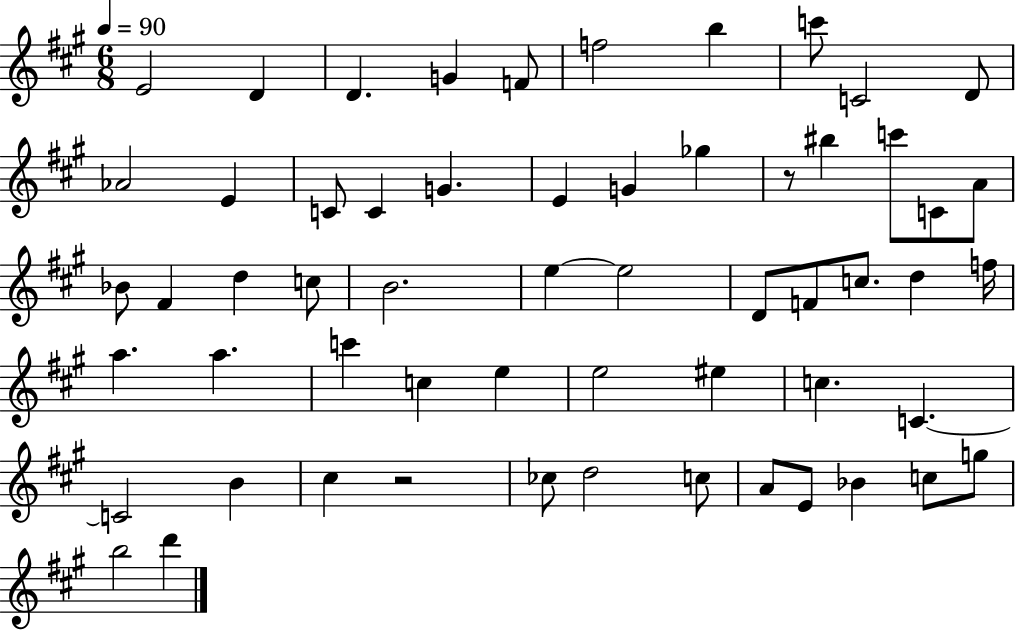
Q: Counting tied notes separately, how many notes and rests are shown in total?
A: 58